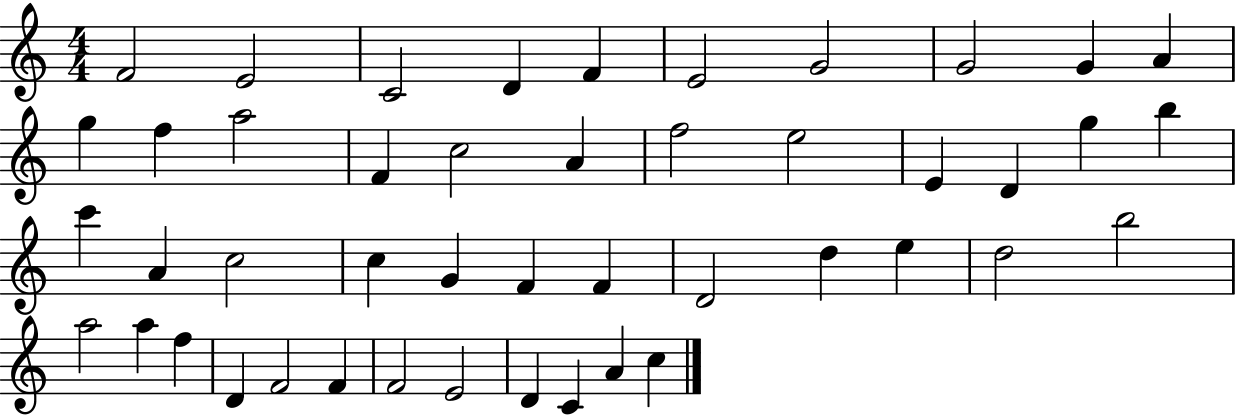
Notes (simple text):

F4/h E4/h C4/h D4/q F4/q E4/h G4/h G4/h G4/q A4/q G5/q F5/q A5/h F4/q C5/h A4/q F5/h E5/h E4/q D4/q G5/q B5/q C6/q A4/q C5/h C5/q G4/q F4/q F4/q D4/h D5/q E5/q D5/h B5/h A5/h A5/q F5/q D4/q F4/h F4/q F4/h E4/h D4/q C4/q A4/q C5/q